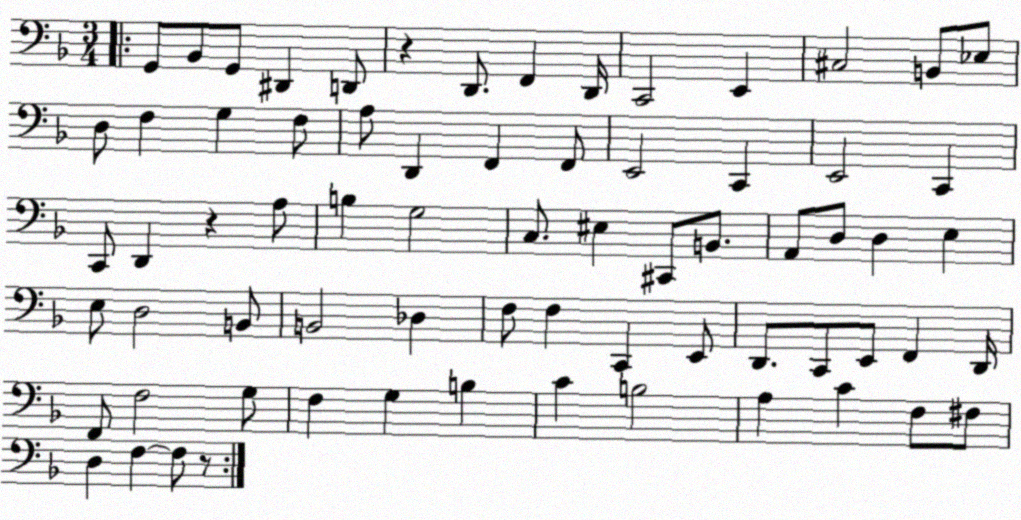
X:1
T:
M:3/4
L:1/8
K:F clef=bass
|: G,, B,, G,, ^D,,2 =D,, | z2 D,,3/2 F,,2 D,,/2 | C,,4 E,,2 | ^C,4 =B,, _E, |
D, F,2 G,2 F, | A, D,,2 F,,2 F,, | E,,4 C,,2 | E,,4 C,,2 |
C,, D,,2 z2 A, | =B,2 G,4 | C,3/2 ^E,2 ^C,, =B,,3/2 | A,, D, D,2 E,2 |
E, D,4 =B,, | =B,,4 _D,2 | F, F,2 C,,2 E,, | D,,3/2 C,, E,, F,,2 D,,/2 |
F,, F,4 G, | F,2 G,2 =B,2 | C2 =B,4 | A,2 C2 F, ^F, |
D,2 F,2- F, z :|